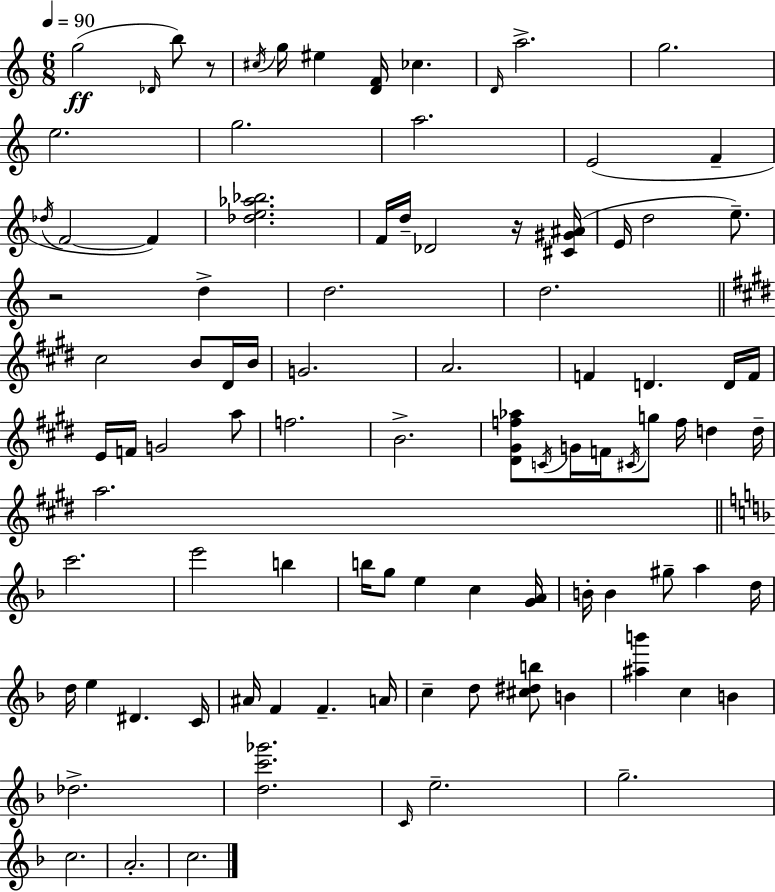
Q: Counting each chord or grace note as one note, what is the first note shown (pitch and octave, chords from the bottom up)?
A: G5